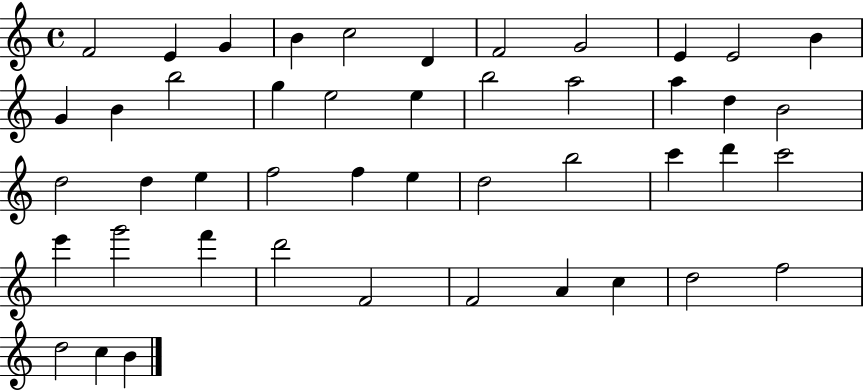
{
  \clef treble
  \time 4/4
  \defaultTimeSignature
  \key c \major
  f'2 e'4 g'4 | b'4 c''2 d'4 | f'2 g'2 | e'4 e'2 b'4 | \break g'4 b'4 b''2 | g''4 e''2 e''4 | b''2 a''2 | a''4 d''4 b'2 | \break d''2 d''4 e''4 | f''2 f''4 e''4 | d''2 b''2 | c'''4 d'''4 c'''2 | \break e'''4 g'''2 f'''4 | d'''2 f'2 | f'2 a'4 c''4 | d''2 f''2 | \break d''2 c''4 b'4 | \bar "|."
}